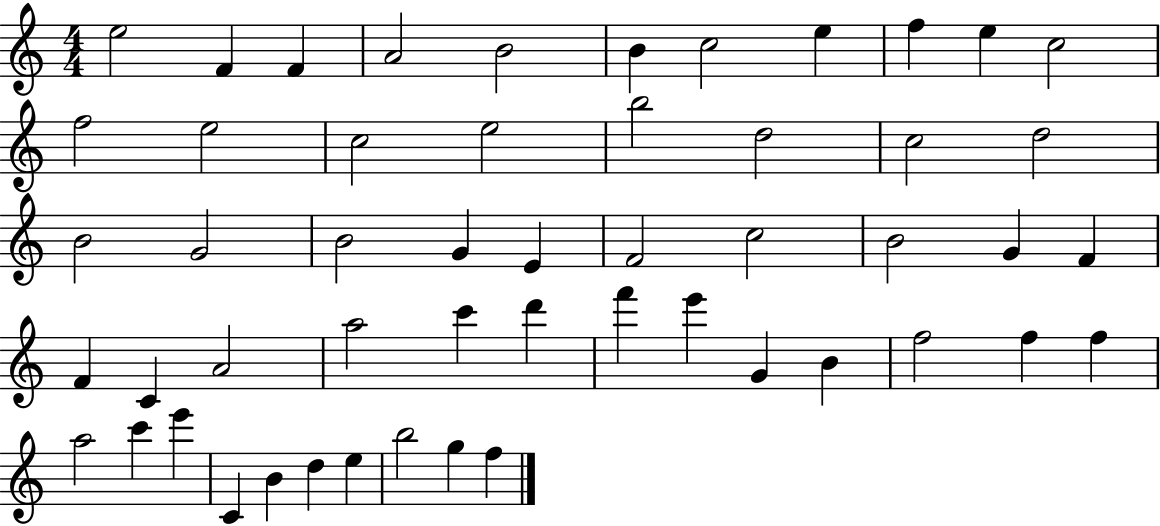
{
  \clef treble
  \numericTimeSignature
  \time 4/4
  \key c \major
  e''2 f'4 f'4 | a'2 b'2 | b'4 c''2 e''4 | f''4 e''4 c''2 | \break f''2 e''2 | c''2 e''2 | b''2 d''2 | c''2 d''2 | \break b'2 g'2 | b'2 g'4 e'4 | f'2 c''2 | b'2 g'4 f'4 | \break f'4 c'4 a'2 | a''2 c'''4 d'''4 | f'''4 e'''4 g'4 b'4 | f''2 f''4 f''4 | \break a''2 c'''4 e'''4 | c'4 b'4 d''4 e''4 | b''2 g''4 f''4 | \bar "|."
}